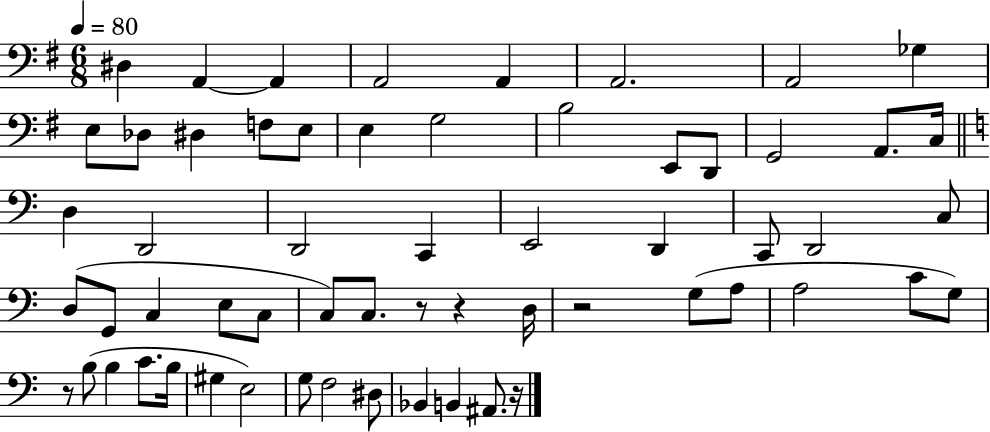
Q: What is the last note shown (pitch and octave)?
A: A#2